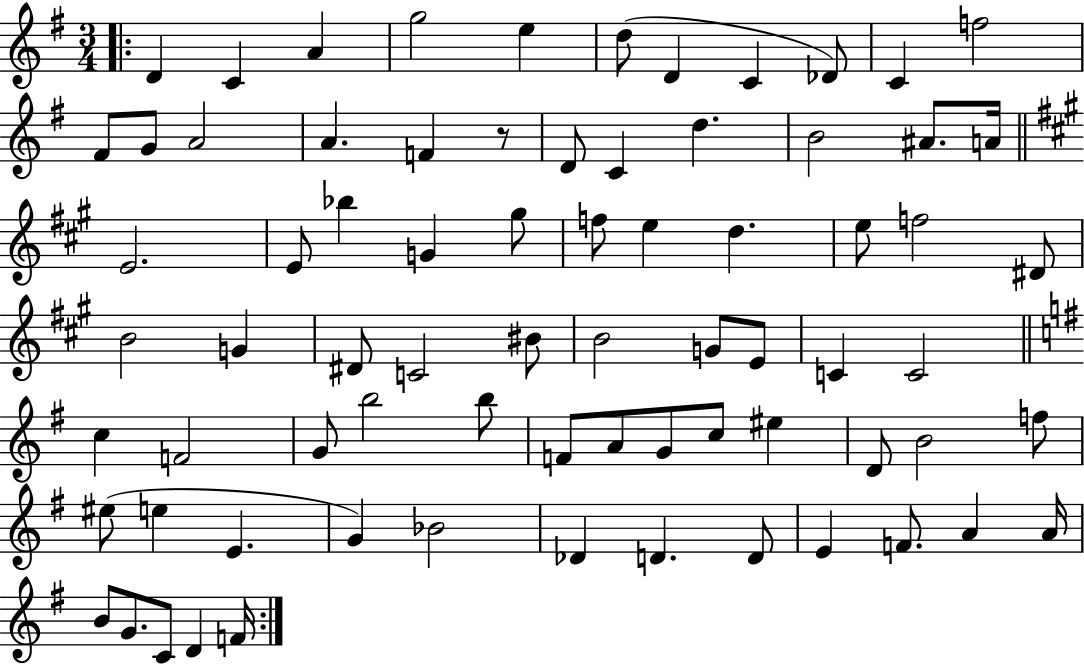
X:1
T:
M:3/4
L:1/8
K:G
|: D2 C2 A2 | g4 e2 | (d D2 C2 _D) | C2 =f4 |
F G A4 | A3 =F2 z | D C2 d3 | B4 ^A3/2 =A/2 ||
K:A
E6 | E _b2 =G2 ^g | =f e2 d3 | e =f4 ^D |
B4 =G2 | ^D =C4 ^B | B4 =G E | =C2 =C4 ||
K:Em
c2 =F4 | G b4 b | =F A G c ^e2 | D B4 =f |
(^e =e2 =E3 | G2) _B4 | _D2 =D3 =D | E2 =F3/2 A2 A/2 |
B G3/2 C D2 =F/2 :|